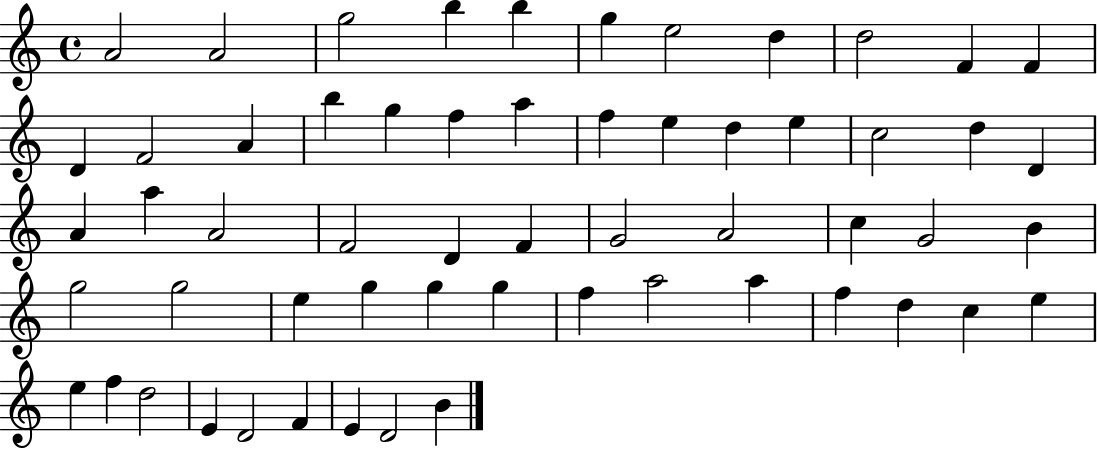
X:1
T:
M:C
L:1/8
K:C
A4 A4 | g4 b2 b2 | g2 e4 d2 | d4 F2 F2 |
D2 F4 A2 | b2 g2 f2 a2 | f2 e2 d2 e2 | c4 d2 D2 |
A2 a2 A4 | F4 D2 F2 | G4 A4 | c2 G4 B2 |
g4 g4 | e2 g2 g2 g2 | f2 a4 a2 | f2 d2 c2 e2 |
e2 f2 d4 | E2 D4 F2 | E2 D4 B2 |]